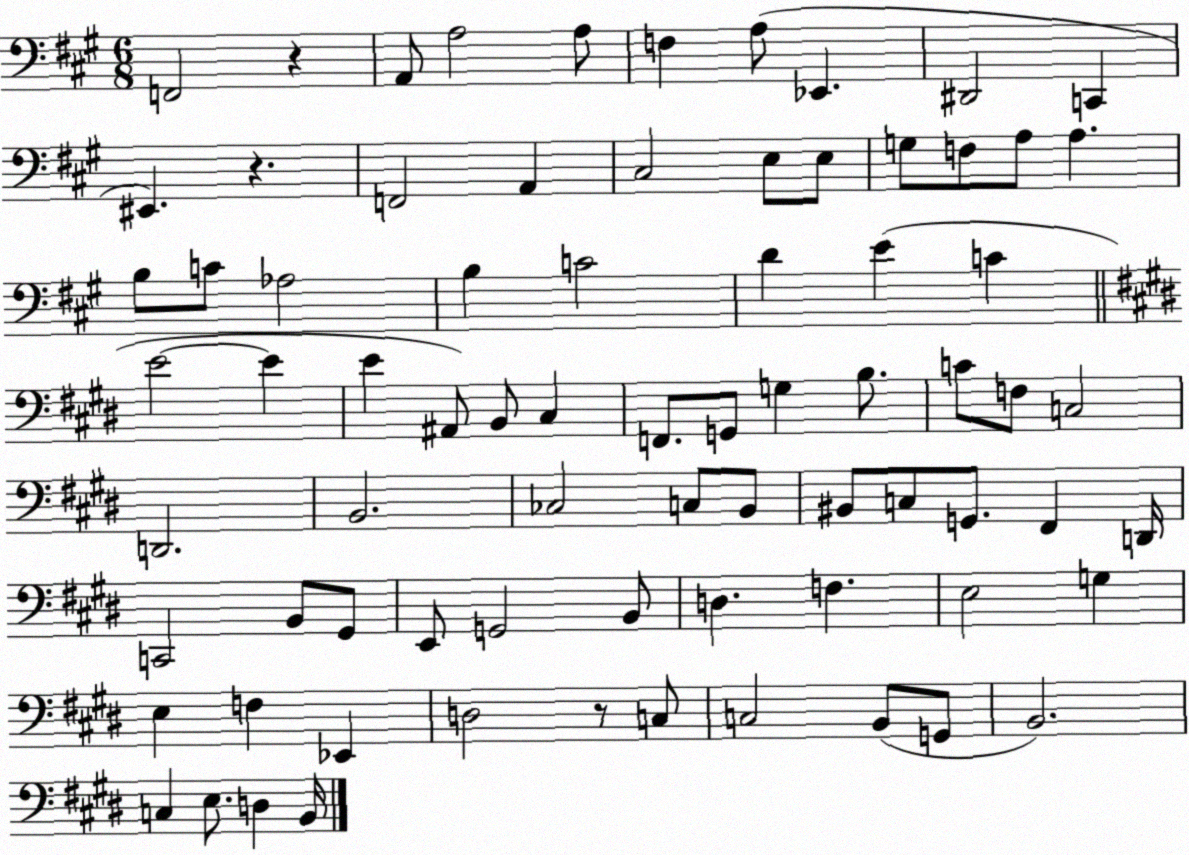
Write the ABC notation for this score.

X:1
T:
M:6/8
L:1/8
K:A clef=bass
=F,,4 z2 | A,, A,4 A, | =F,2 (A, _E,,3 | ^D,,4 =C,,2 |
^E,,3) z3 | =F,,4 A,,2 | C,4 E, E, | =G, =F, A, A,3 |
B, =C _A,4 | B,2 =C4 | D2 (E2 =C2 ||
K:E clef=bass
E4- E2 | E2 ^A,,) B,, C,2 | =F,,3/2 =G,, =G,2 B,3/2 | =C =F, =C,4 |
=D,,6 | B,,6 | _C,4 =C, B,, | ^B,, =C, =G,,3/2 F,,2 =D,,/2 |
=C,,4 B,, G,, | E,, =G,,4 B,, | =D,3 =F,3 | E,4 =G,2 |
E,2 =F,2 _E,,2 | =D,4 z =C, | =C,4 (B,, =G,, | B,,6) |
=C,2 E,3/2 =D,2 B,,/2 |]